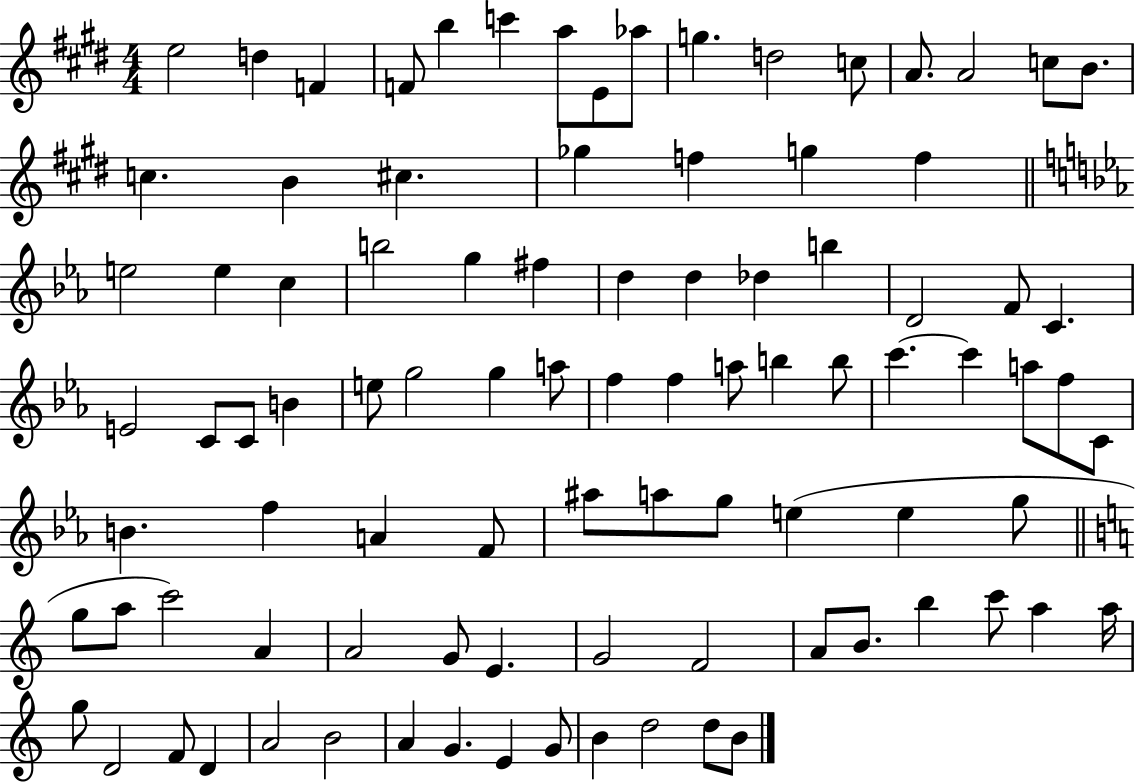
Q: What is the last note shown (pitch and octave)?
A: B4